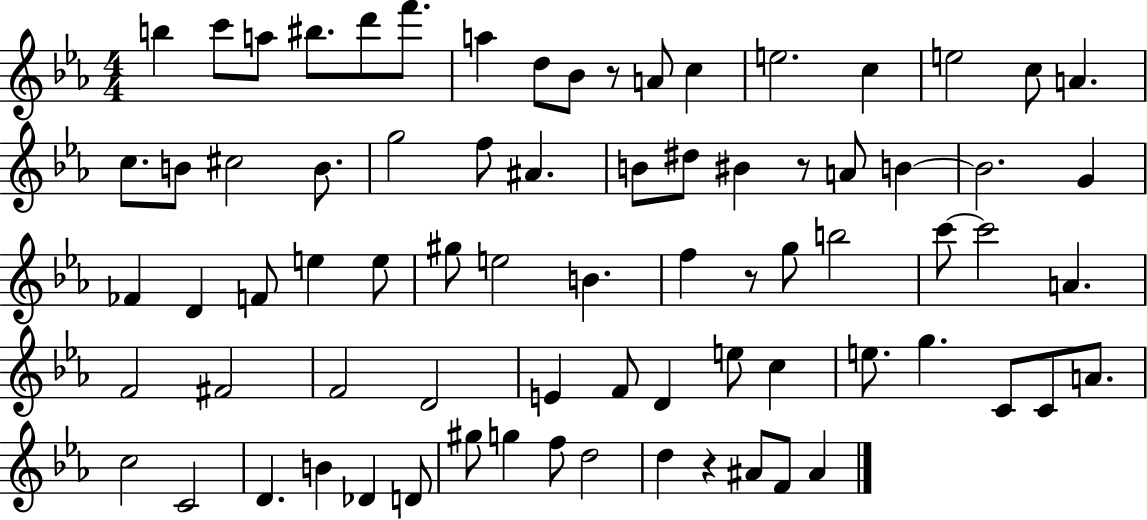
B5/q C6/e A5/e B#5/e. D6/e F6/e. A5/q D5/e Bb4/e R/e A4/e C5/q E5/h. C5/q E5/h C5/e A4/q. C5/e. B4/e C#5/h B4/e. G5/h F5/e A#4/q. B4/e D#5/e B#4/q R/e A4/e B4/q B4/h. G4/q Fb4/q D4/q F4/e E5/q E5/e G#5/e E5/h B4/q. F5/q R/e G5/e B5/h C6/e C6/h A4/q. F4/h F#4/h F4/h D4/h E4/q F4/e D4/q E5/e C5/q E5/e. G5/q. C4/e C4/e A4/e. C5/h C4/h D4/q. B4/q Db4/q D4/e G#5/e G5/q F5/e D5/h D5/q R/q A#4/e F4/e A#4/q